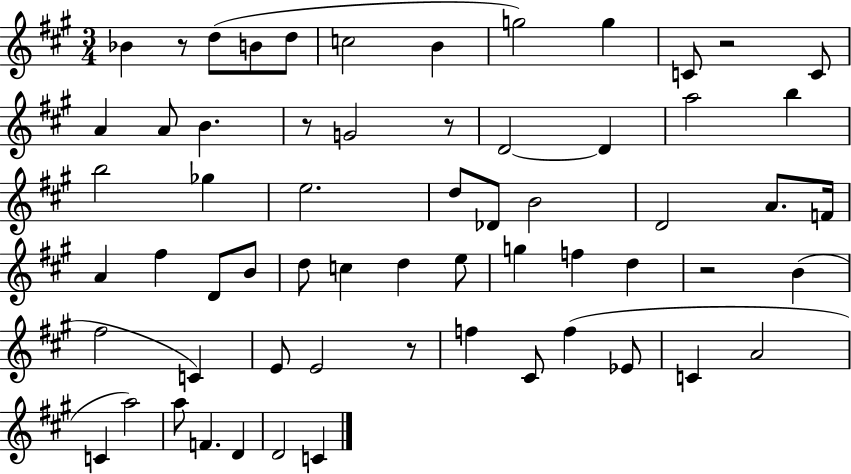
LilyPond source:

{
  \clef treble
  \numericTimeSignature
  \time 3/4
  \key a \major
  bes'4 r8 d''8( b'8 d''8 | c''2 b'4 | g''2) g''4 | c'8 r2 c'8 | \break a'4 a'8 b'4. | r8 g'2 r8 | d'2~ d'4 | a''2 b''4 | \break b''2 ges''4 | e''2. | d''8 des'8 b'2 | d'2 a'8. f'16 | \break a'4 fis''4 d'8 b'8 | d''8 c''4 d''4 e''8 | g''4 f''4 d''4 | r2 b'4( | \break fis''2 c'4) | e'8 e'2 r8 | f''4 cis'8 f''4( ees'8 | c'4 a'2 | \break c'4 a''2) | a''8 f'4. d'4 | d'2 c'4 | \bar "|."
}